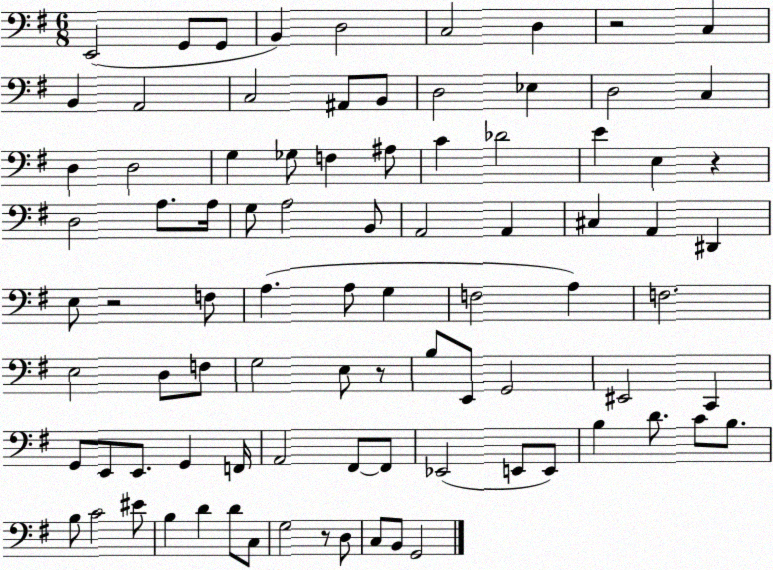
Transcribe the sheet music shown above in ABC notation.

X:1
T:
M:6/8
L:1/8
K:G clef=bass
(E,,4 G,, G,, | B,,2) D,4 | C,4 D,2 | z4 C,2 |
B,,2 A,,4 | C,4 ^A,, B,, | D,4 _E,2 | D,4 C,2 |
D,2 D,4 | G,2 _G, =F,2 ^A, | C2 _D4 | E2 E,2 z2 |
D,4 A,3/2 A,/2 | G, A,4 B,, | A,,4 A,,2 | ^C,2 A,,2 ^D,,2 |
E, z4 =F, | (A,3 A, G,2 | =F,4 A,2) | =F,6 |
E,4 D, =F, | G,4 E, z | B, E,, G,,4 | ^E,,4 C,,2 |
G,, E,, E,,3/2 G,,2 =F,,/2 | A,,4 F,,- F,, | (_E,,4 =E,, =E,,) | B,2 D3/2 C B,3/2 |
B, C4 ^E | B,2 D2 D C, | G,4 z D, | C, B,, G,,4 |]